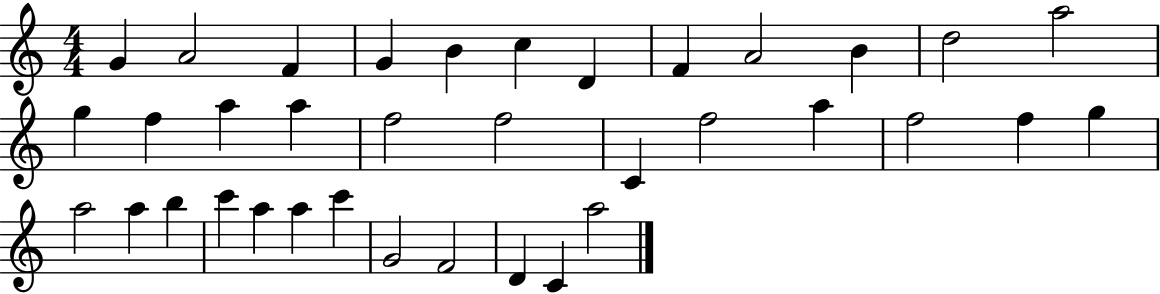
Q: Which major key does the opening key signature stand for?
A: C major